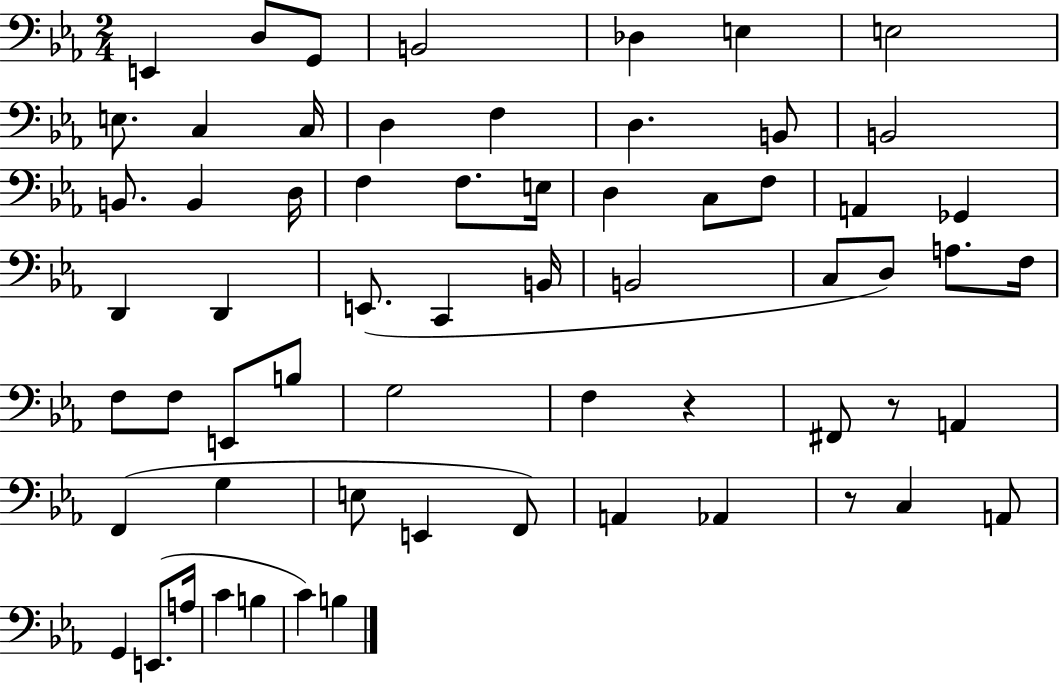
{
  \clef bass
  \numericTimeSignature
  \time 2/4
  \key ees \major
  e,4 d8 g,8 | b,2 | des4 e4 | e2 | \break e8. c4 c16 | d4 f4 | d4. b,8 | b,2 | \break b,8. b,4 d16 | f4 f8. e16 | d4 c8 f8 | a,4 ges,4 | \break d,4 d,4 | e,8.( c,4 b,16 | b,2 | c8 d8) a8. f16 | \break f8 f8 e,8 b8 | g2 | f4 r4 | fis,8 r8 a,4 | \break f,4( g4 | e8 e,4 f,8) | a,4 aes,4 | r8 c4 a,8 | \break g,4 e,8.( a16 | c'4 b4 | c'4) b4 | \bar "|."
}